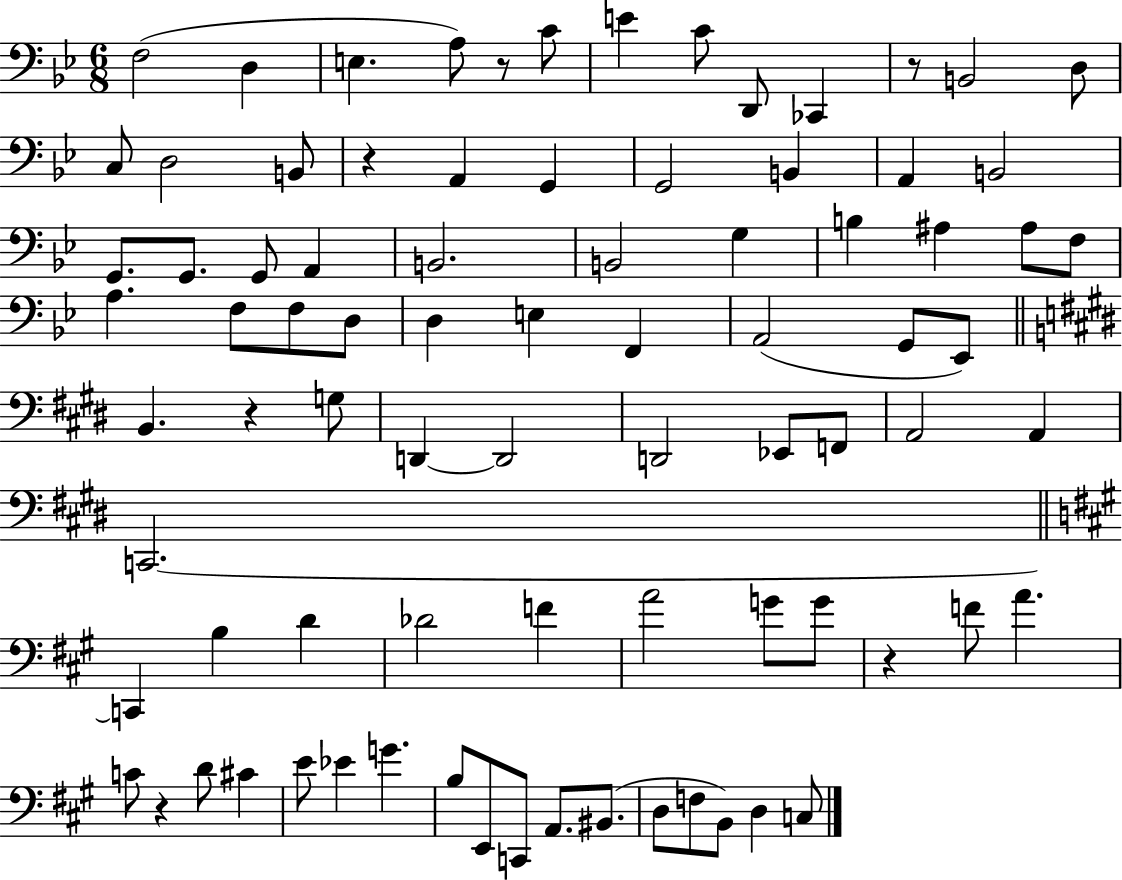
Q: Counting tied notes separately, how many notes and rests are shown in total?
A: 83